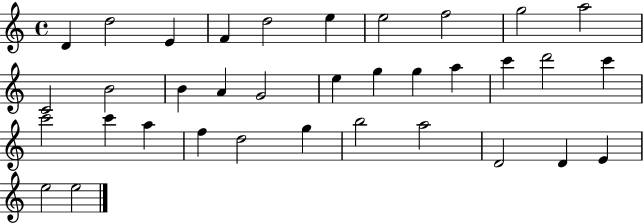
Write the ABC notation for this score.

X:1
T:
M:C
L:1/8
K:C
D2 d4 E2 | F2 d4 e2 | e4 f4 | g4 a4 |
C4 B4 | B2 A2 G4 | e2 g2 g2 a2 | c'2 d'4 c'2 |
c'4 c'2 a2 | f2 d4 g2 | b4 a4 | D4 D2 E2 |
e4 e4 |]